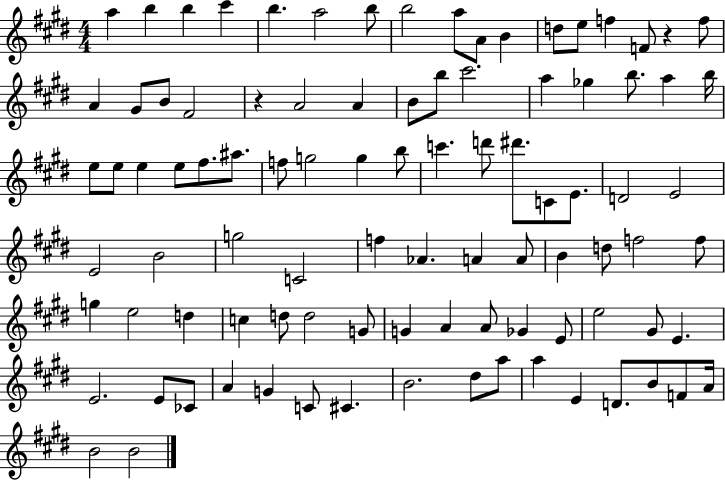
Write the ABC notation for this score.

X:1
T:
M:4/4
L:1/8
K:E
a2 b2 b2 c'2 | b3 a4 b | b4 a A B2 | =d e =f2 =F z2 =f |
A2 G B F4 | z2 A4 A2 | B b c'6 | a2 _g2 b3/2 a2 b/2 |
e e e2 e f3/2 ^a3/2 | =f =g4 =g2 b | =c'3 =d' ^d'3/2 =C E3/2 | =D4 E4 |
E4 B4 | =g4 =C4 | =f2 _A3 =A2 =A | B2 =d =f4 =f |
=g2 e4 =d2 | =c2 =d =d4 =G | =G2 A2 A _G2 E | e4 G E3 |
E6 E _C | A2 =G2 =C ^C3 | B6 d a | a2 E2 =D3/2 B =F A/2 |
B4 B4 |]